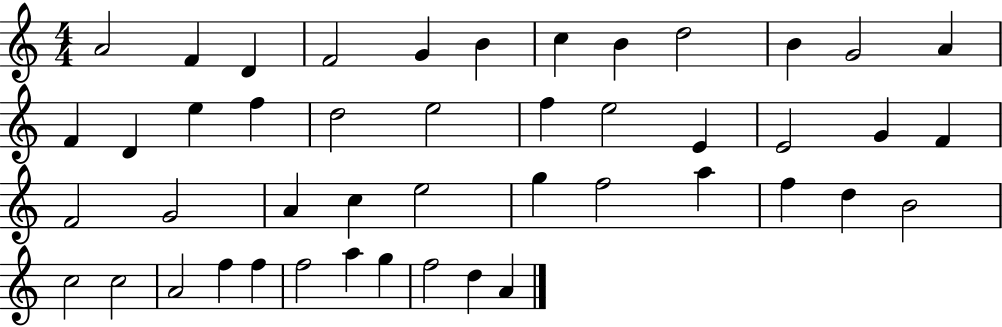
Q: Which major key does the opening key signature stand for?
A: C major